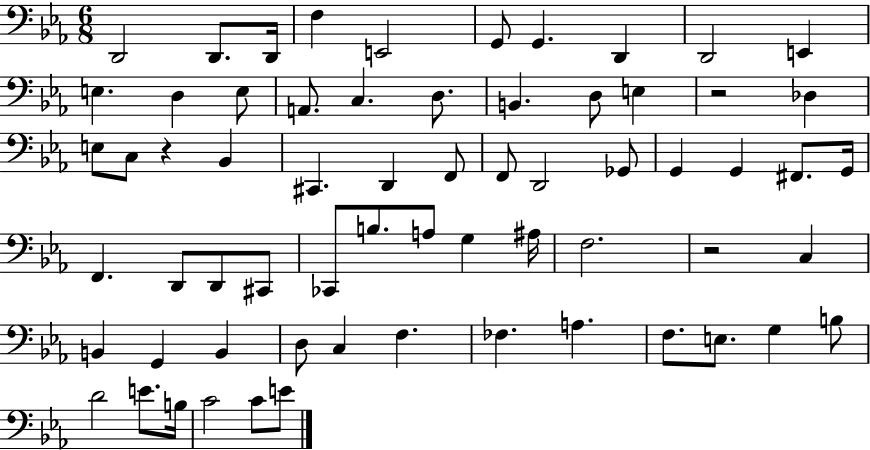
{
  \clef bass
  \numericTimeSignature
  \time 6/8
  \key ees \major
  d,2 d,8. d,16 | f4 e,2 | g,8 g,4. d,4 | d,2 e,4 | \break e4. d4 e8 | a,8. c4. d8. | b,4. d8 e4 | r2 des4 | \break e8 c8 r4 bes,4 | cis,4. d,4 f,8 | f,8 d,2 ges,8 | g,4 g,4 fis,8. g,16 | \break f,4. d,8 d,8 cis,8 | ces,8 b8. a8 g4 ais16 | f2. | r2 c4 | \break b,4 g,4 b,4 | d8 c4 f4. | fes4. a4. | f8. e8. g4 b8 | \break d'2 e'8. b16 | c'2 c'8 e'8 | \bar "|."
}